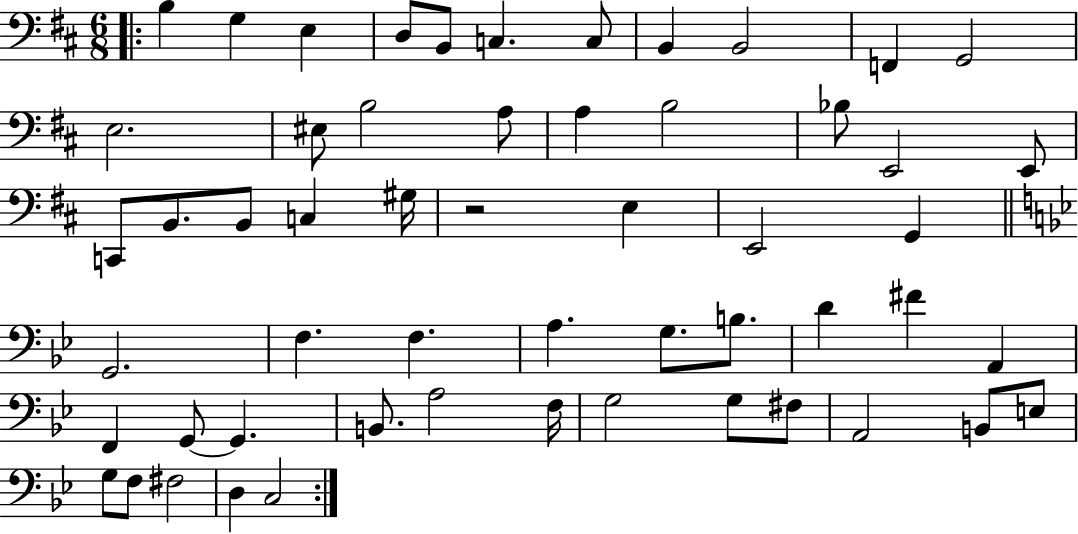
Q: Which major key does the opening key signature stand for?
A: D major